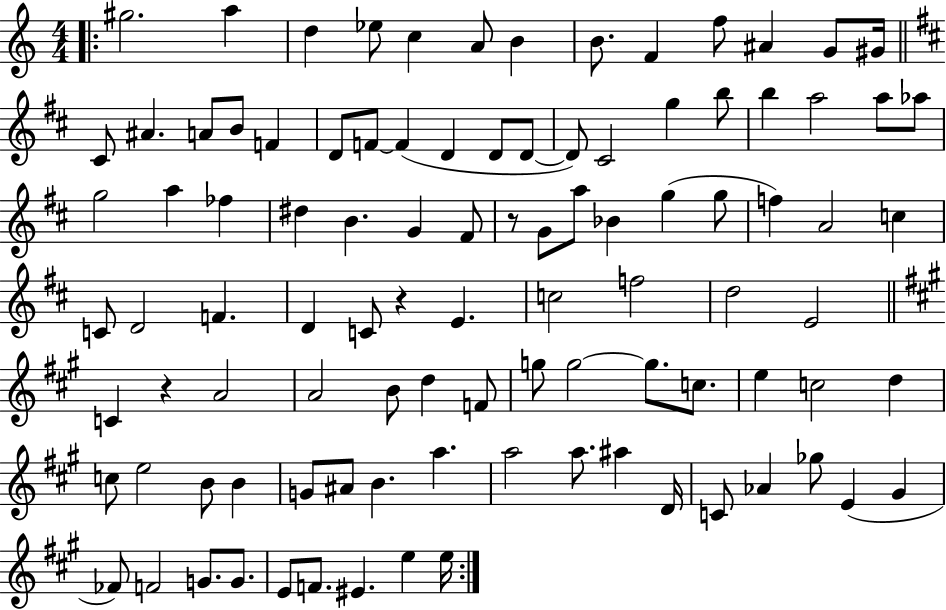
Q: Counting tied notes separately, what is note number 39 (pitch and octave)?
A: F#4